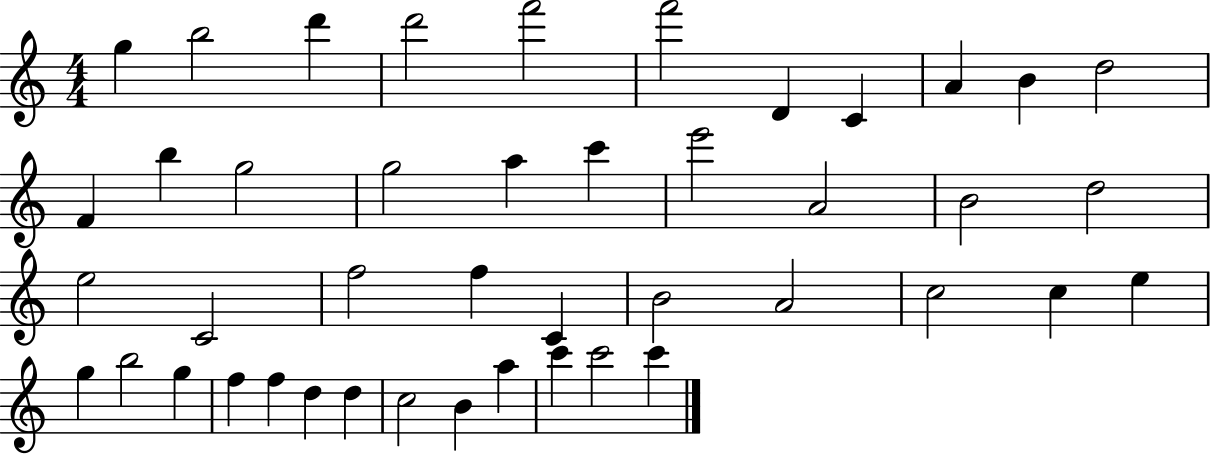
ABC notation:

X:1
T:
M:4/4
L:1/8
K:C
g2 b4 d'2 | d'4 f'4 | f'4 D2 C2 | A2 B2 d4 |
F2 b2 g4 | g4 a2 c'2 | e'4 A4 | B4 d4 |
e4 C4 | f4 f2 C2 | B4 A4 | c4 c2 e2 |
g2 b4 g2 | f2 f2 d2 d2 | c4 B2 a2 | c'2 c'4 c'2 |]